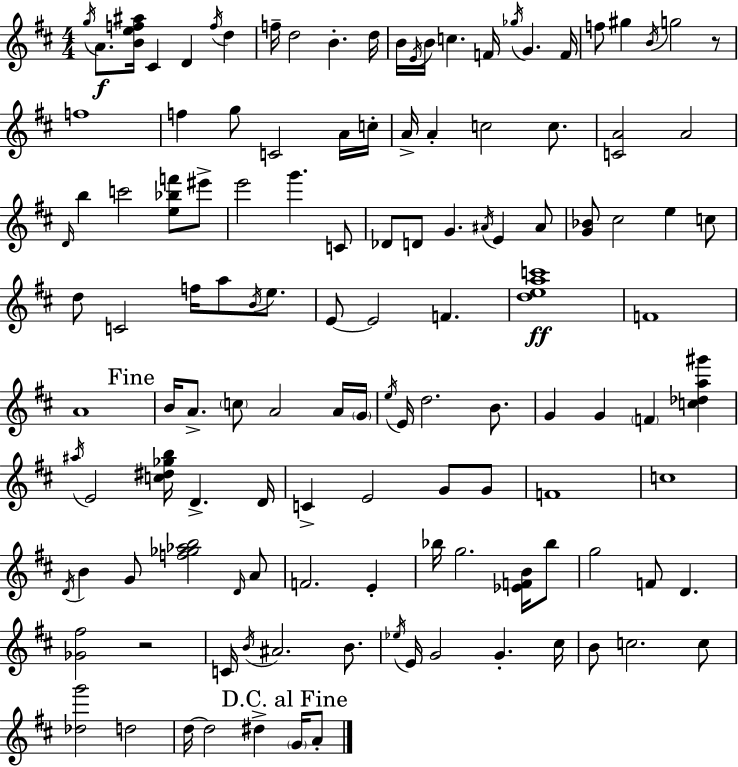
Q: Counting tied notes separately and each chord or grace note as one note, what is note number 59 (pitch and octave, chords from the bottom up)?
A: E5